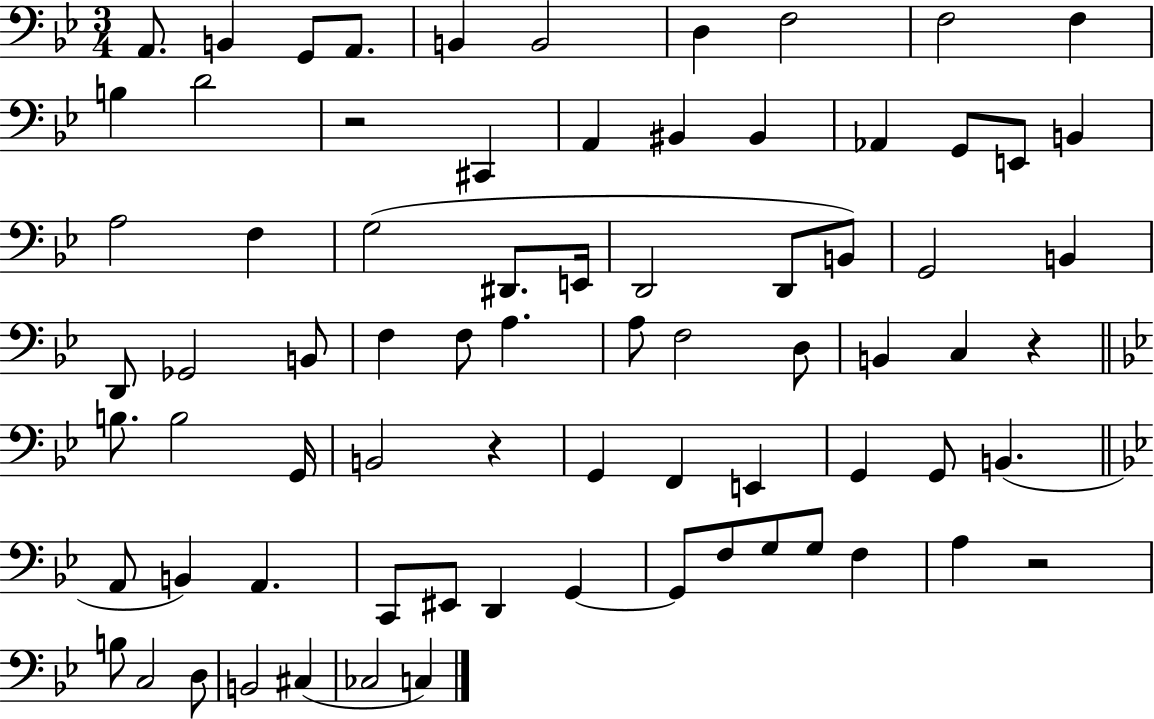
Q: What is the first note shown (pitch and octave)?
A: A2